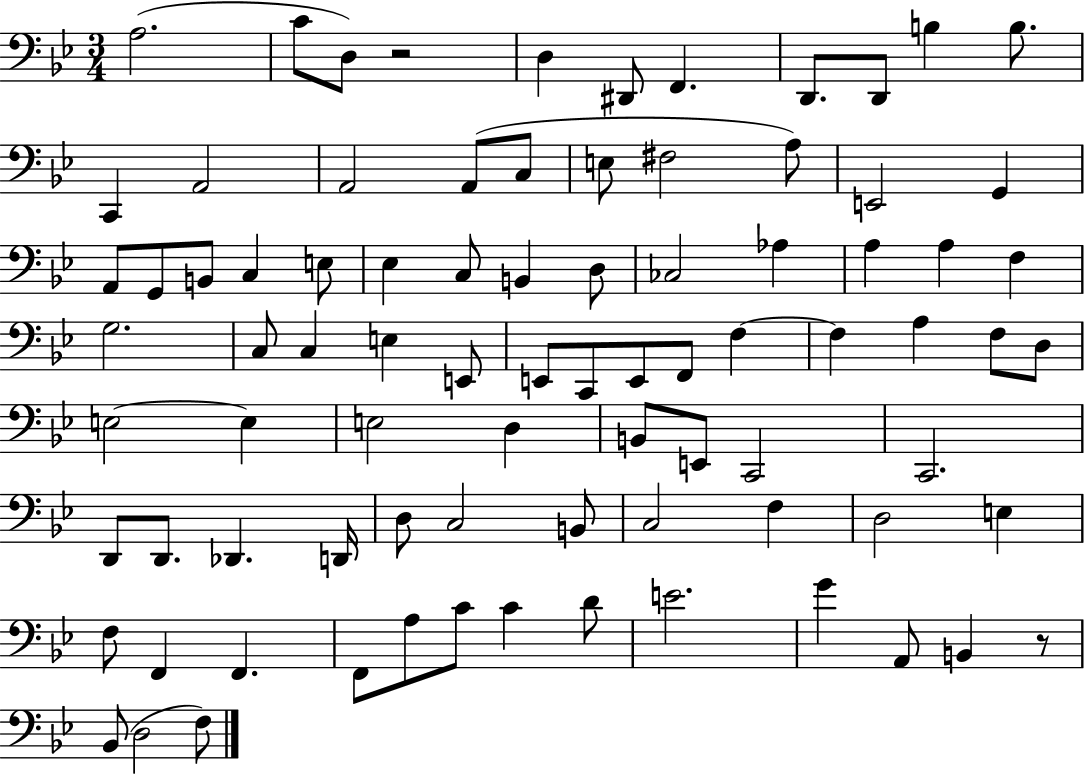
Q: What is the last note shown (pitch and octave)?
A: F3